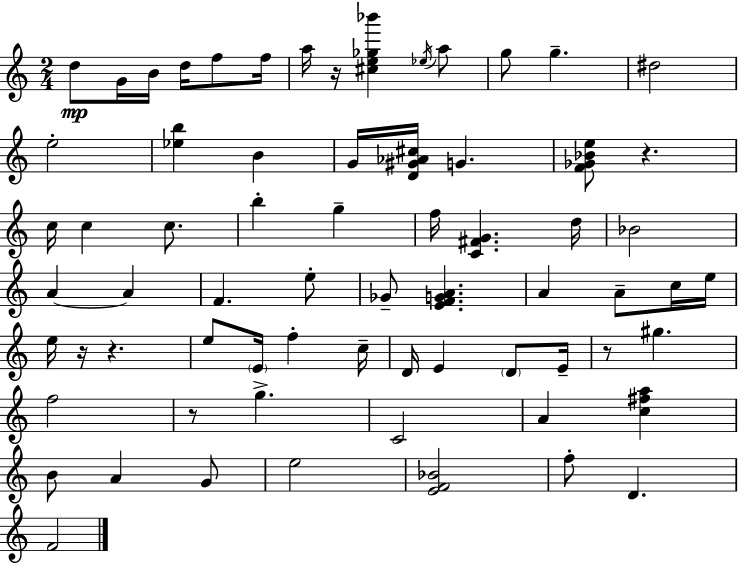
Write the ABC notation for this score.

X:1
T:
M:2/4
L:1/8
K:Am
!mp!d G/2 B/2 d/2 f f/2 | a/2 z/2 [^ce_g_b']2 {/_e/2} a | g !tenuto!g3 | ^d4 |
.e4 | [_eb]2 B2 | G/2 [D^G_A^c]/2 =G3 | [F_G_Be] z3 |
c/2 c2 c3/2 | .b2 !tenuto!g2 | f/2 [C^FG]3 d/2 | _B4 |
A2- A2 | F3 .e | !tenuto!_G [EF=GA]3 | A2 !tenuto!A c/2 e/2 |
e/2 z/2 z3 | e E/2 .f2 !tenuto!c/2 | D/2 E2 D !tenuto!E/2 | z ^g3 |
f4 | z !accent!g3 | C4 | A2 [c^fa]2 |
B A2 G | e4 | [EF_B]4 | .f D3 |
F4 |]